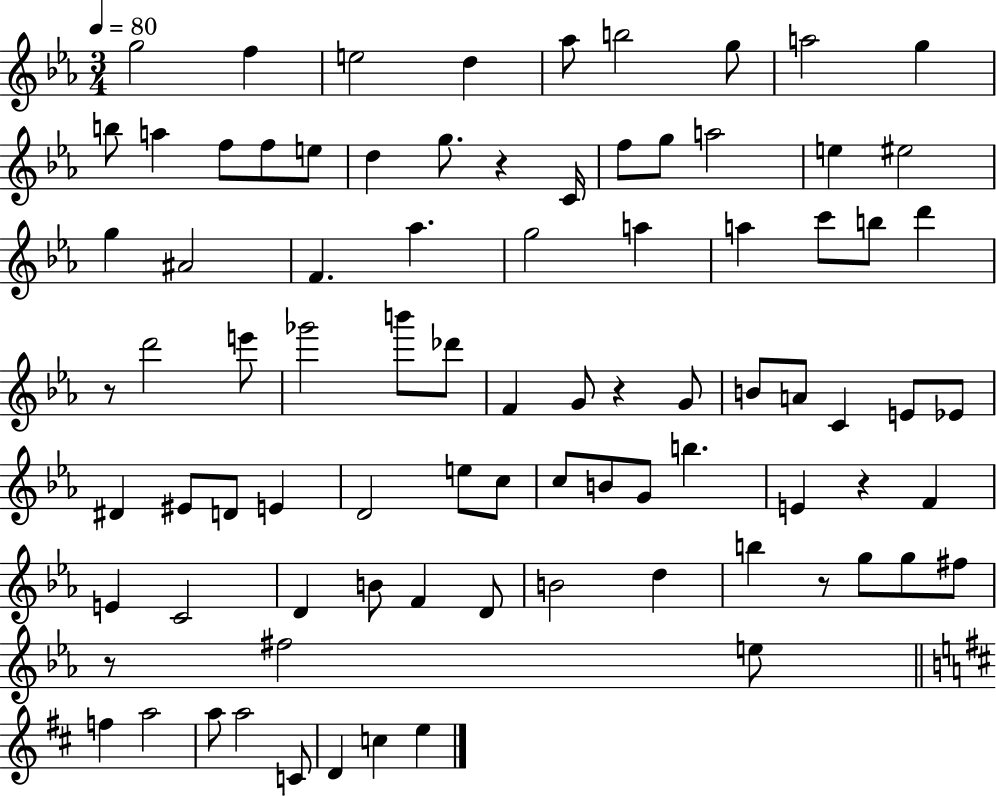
G5/h F5/q E5/h D5/q Ab5/e B5/h G5/e A5/h G5/q B5/e A5/q F5/e F5/e E5/e D5/q G5/e. R/q C4/s F5/e G5/e A5/h E5/q E#5/h G5/q A#4/h F4/q. Ab5/q. G5/h A5/q A5/q C6/e B5/e D6/q R/e D6/h E6/e Gb6/h B6/e Db6/e F4/q G4/e R/q G4/e B4/e A4/e C4/q E4/e Eb4/e D#4/q E#4/e D4/e E4/q D4/h E5/e C5/e C5/e B4/e G4/e B5/q. E4/q R/q F4/q E4/q C4/h D4/q B4/e F4/q D4/e B4/h D5/q B5/q R/e G5/e G5/e F#5/e R/e F#5/h E5/e F5/q A5/h A5/e A5/h C4/e D4/q C5/q E5/q